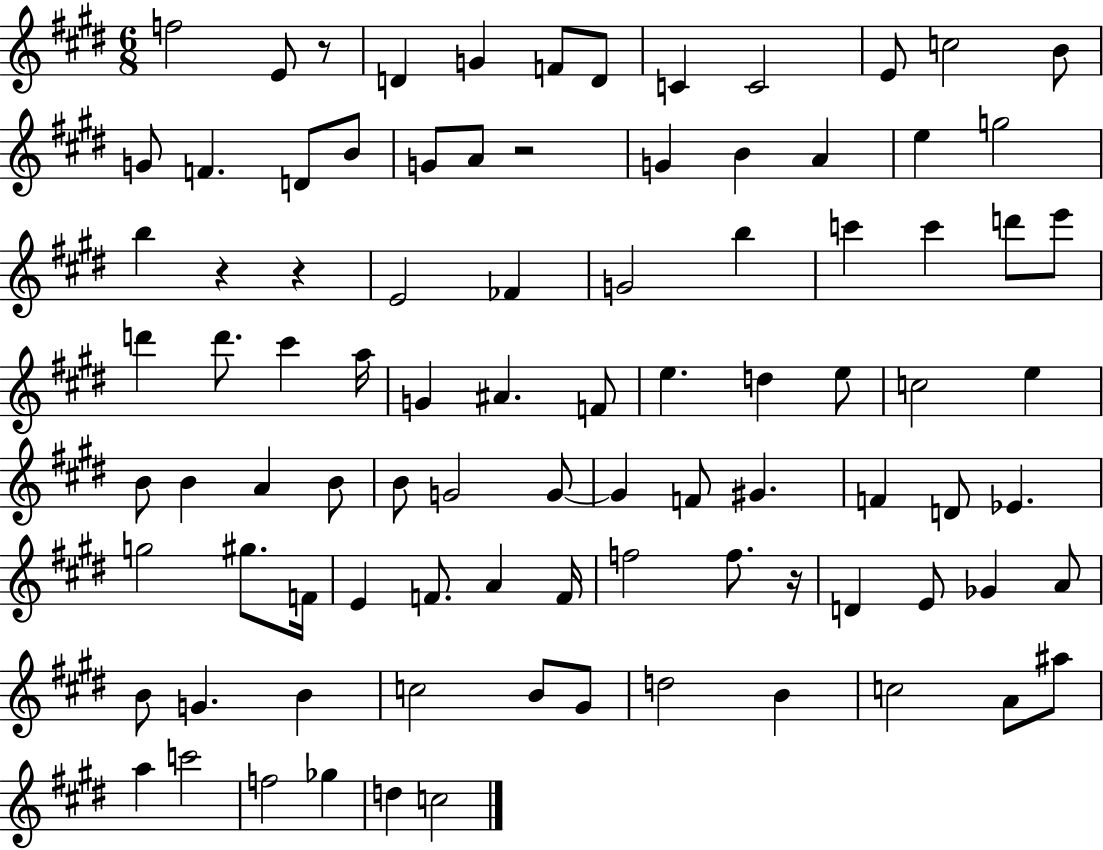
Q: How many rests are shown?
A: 5